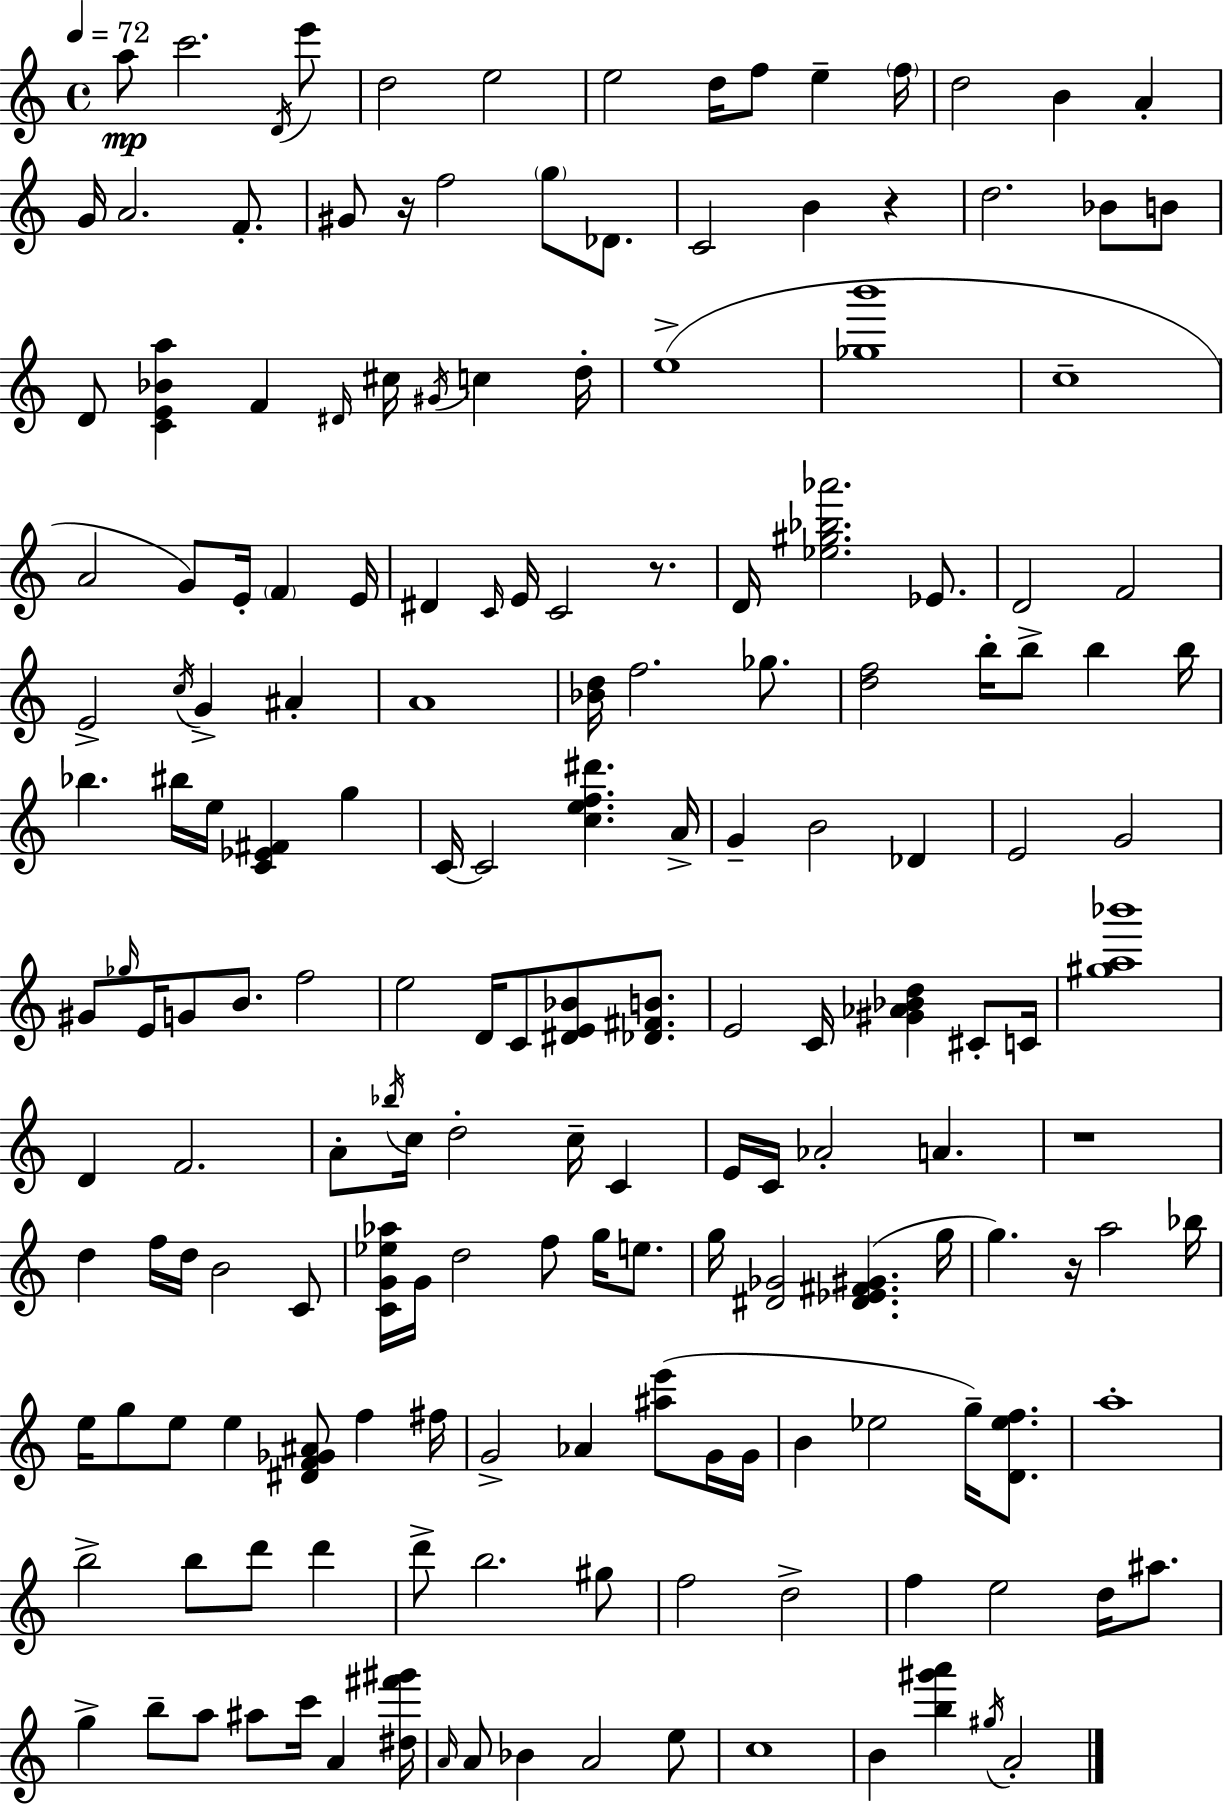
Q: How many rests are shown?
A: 5